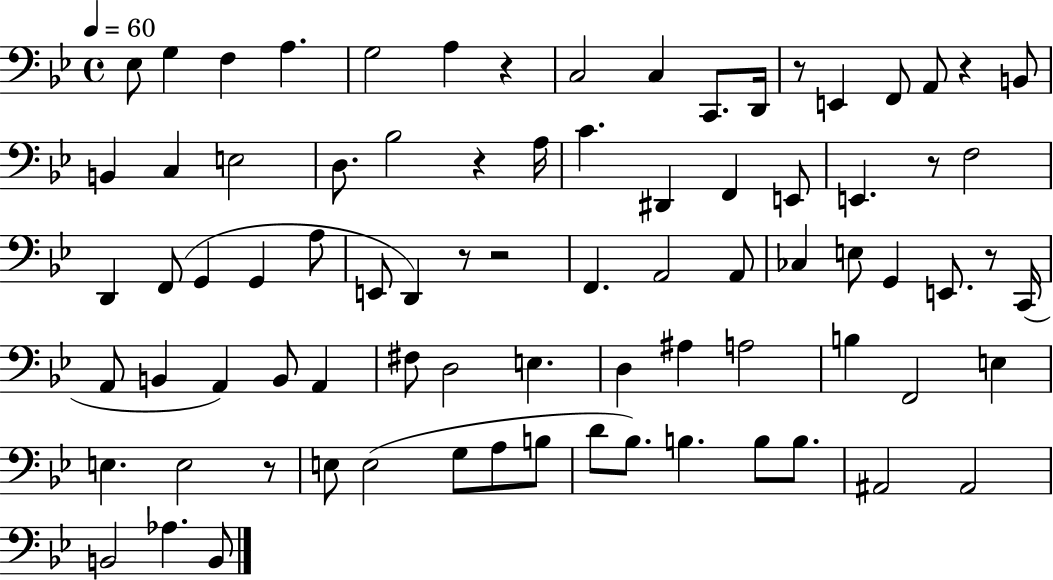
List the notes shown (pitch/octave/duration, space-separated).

Eb3/e G3/q F3/q A3/q. G3/h A3/q R/q C3/h C3/q C2/e. D2/s R/e E2/q F2/e A2/e R/q B2/e B2/q C3/q E3/h D3/e. Bb3/h R/q A3/s C4/q. D#2/q F2/q E2/e E2/q. R/e F3/h D2/q F2/e G2/q G2/q A3/e E2/e D2/q R/e R/h F2/q. A2/h A2/e Cb3/q E3/e G2/q E2/e. R/e C2/s A2/e B2/q A2/q B2/e A2/q F#3/e D3/h E3/q. D3/q A#3/q A3/h B3/q F2/h E3/q E3/q. E3/h R/e E3/e E3/h G3/e A3/e B3/e D4/e Bb3/e. B3/q. B3/e B3/e. A#2/h A#2/h B2/h Ab3/q. B2/e